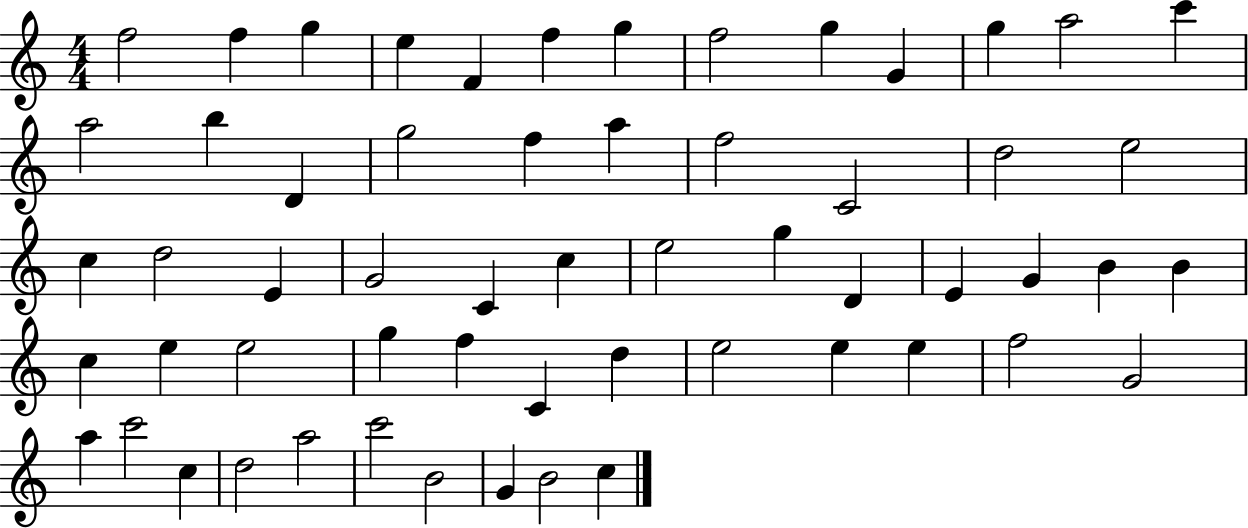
X:1
T:
M:4/4
L:1/8
K:C
f4 f2 g2 | e2 F2 f2 g2 | f4 g2 G2 | g2 a4 c'2 |
a4 b2 D2 | g4 f2 a2 | f4 C4 | d4 e4 |
c2 d4 E2 | G4 C2 c2 | e4 g2 D2 | E2 G2 B2 B2 |
c2 e2 e4 | g2 f2 C2 d2 | e4 e2 e2 | f4 G4 |
a2 c'4 c2 | d4 a4 | c'4 B4 | G2 B4 c2 |]